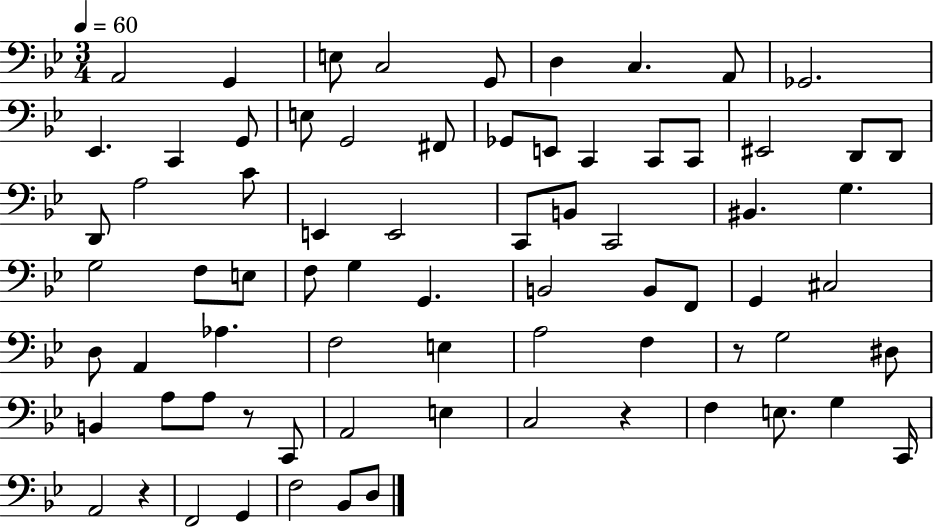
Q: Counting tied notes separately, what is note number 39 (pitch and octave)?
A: G2